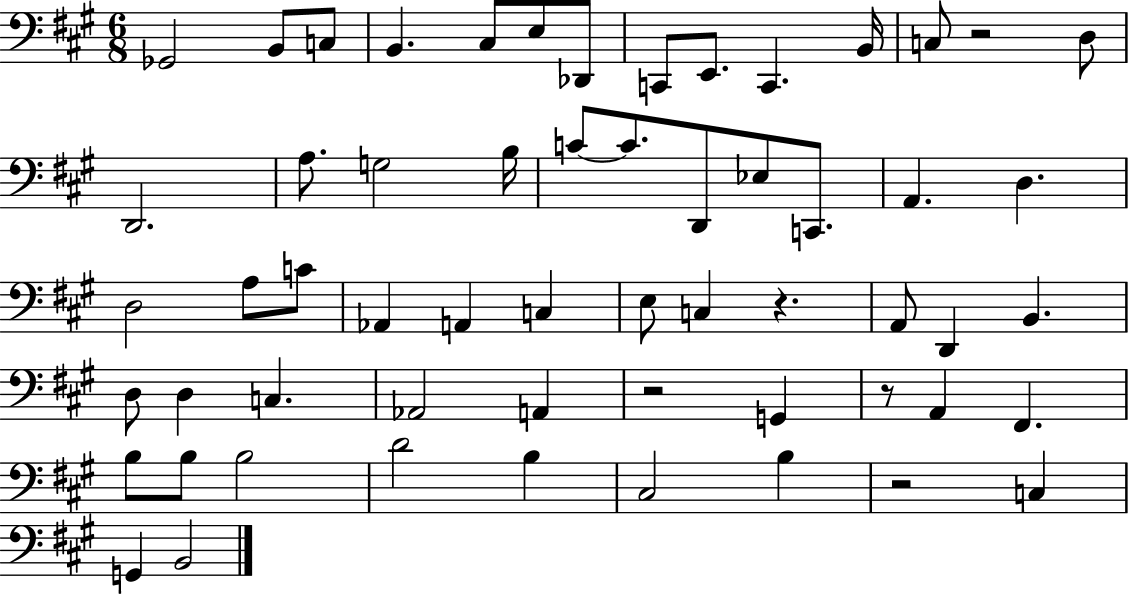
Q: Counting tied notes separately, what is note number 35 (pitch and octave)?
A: B2